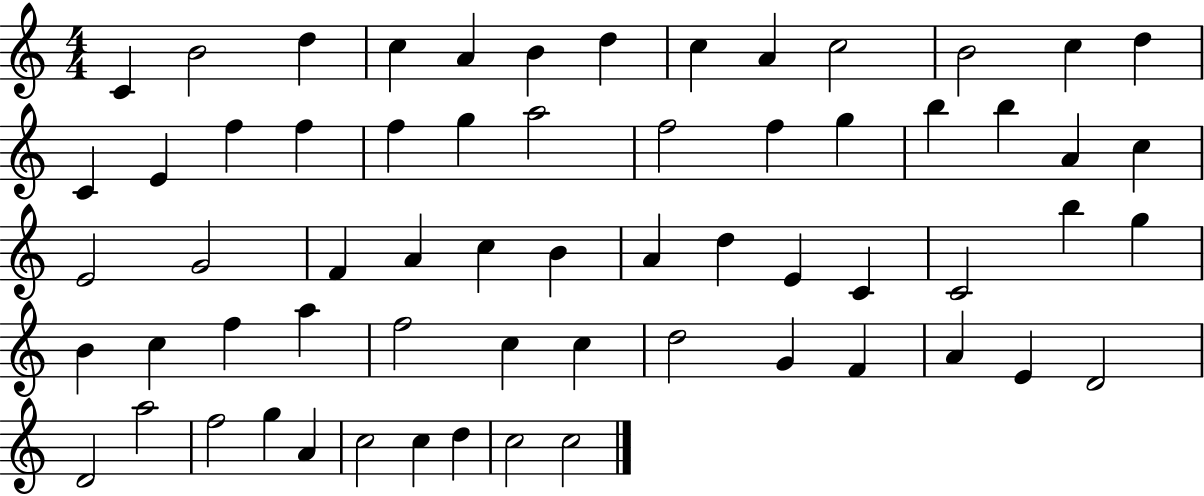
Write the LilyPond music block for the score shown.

{
  \clef treble
  \numericTimeSignature
  \time 4/4
  \key c \major
  c'4 b'2 d''4 | c''4 a'4 b'4 d''4 | c''4 a'4 c''2 | b'2 c''4 d''4 | \break c'4 e'4 f''4 f''4 | f''4 g''4 a''2 | f''2 f''4 g''4 | b''4 b''4 a'4 c''4 | \break e'2 g'2 | f'4 a'4 c''4 b'4 | a'4 d''4 e'4 c'4 | c'2 b''4 g''4 | \break b'4 c''4 f''4 a''4 | f''2 c''4 c''4 | d''2 g'4 f'4 | a'4 e'4 d'2 | \break d'2 a''2 | f''2 g''4 a'4 | c''2 c''4 d''4 | c''2 c''2 | \break \bar "|."
}